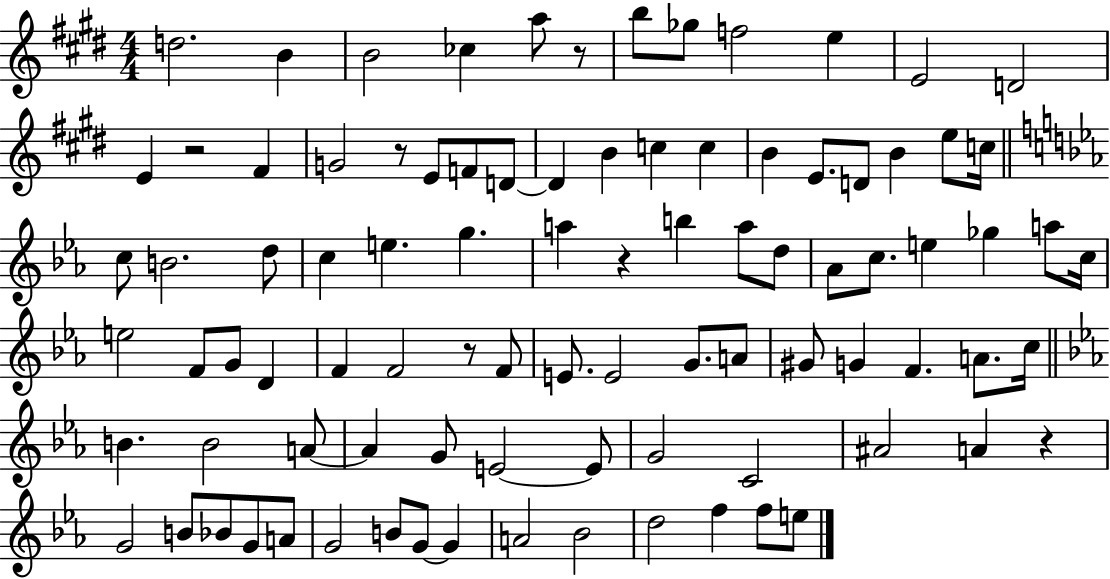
D5/h. B4/q B4/h Cb5/q A5/e R/e B5/e Gb5/e F5/h E5/q E4/h D4/h E4/q R/h F#4/q G4/h R/e E4/e F4/e D4/e D4/q B4/q C5/q C5/q B4/q E4/e. D4/e B4/q E5/e C5/s C5/e B4/h. D5/e C5/q E5/q. G5/q. A5/q R/q B5/q A5/e D5/e Ab4/e C5/e. E5/q Gb5/q A5/e C5/s E5/h F4/e G4/e D4/q F4/q F4/h R/e F4/e E4/e. E4/h G4/e. A4/e G#4/e G4/q F4/q. A4/e. C5/s B4/q. B4/h A4/e A4/q G4/e E4/h E4/e G4/h C4/h A#4/h A4/q R/q G4/h B4/e Bb4/e G4/e A4/e G4/h B4/e G4/e G4/q A4/h Bb4/h D5/h F5/q F5/e E5/e